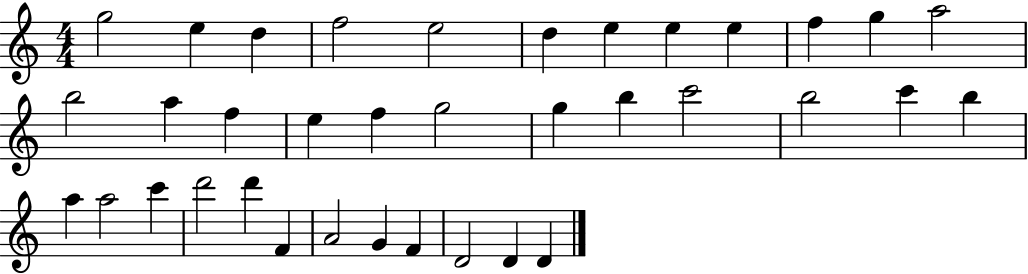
{
  \clef treble
  \numericTimeSignature
  \time 4/4
  \key c \major
  g''2 e''4 d''4 | f''2 e''2 | d''4 e''4 e''4 e''4 | f''4 g''4 a''2 | \break b''2 a''4 f''4 | e''4 f''4 g''2 | g''4 b''4 c'''2 | b''2 c'''4 b''4 | \break a''4 a''2 c'''4 | d'''2 d'''4 f'4 | a'2 g'4 f'4 | d'2 d'4 d'4 | \break \bar "|."
}